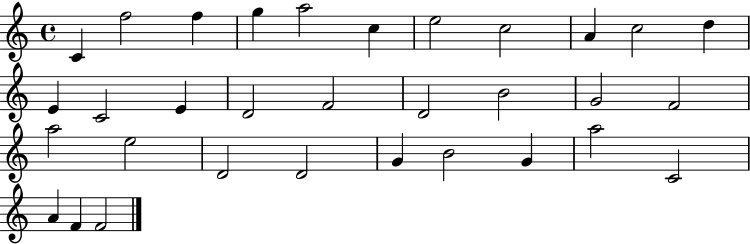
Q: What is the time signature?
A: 4/4